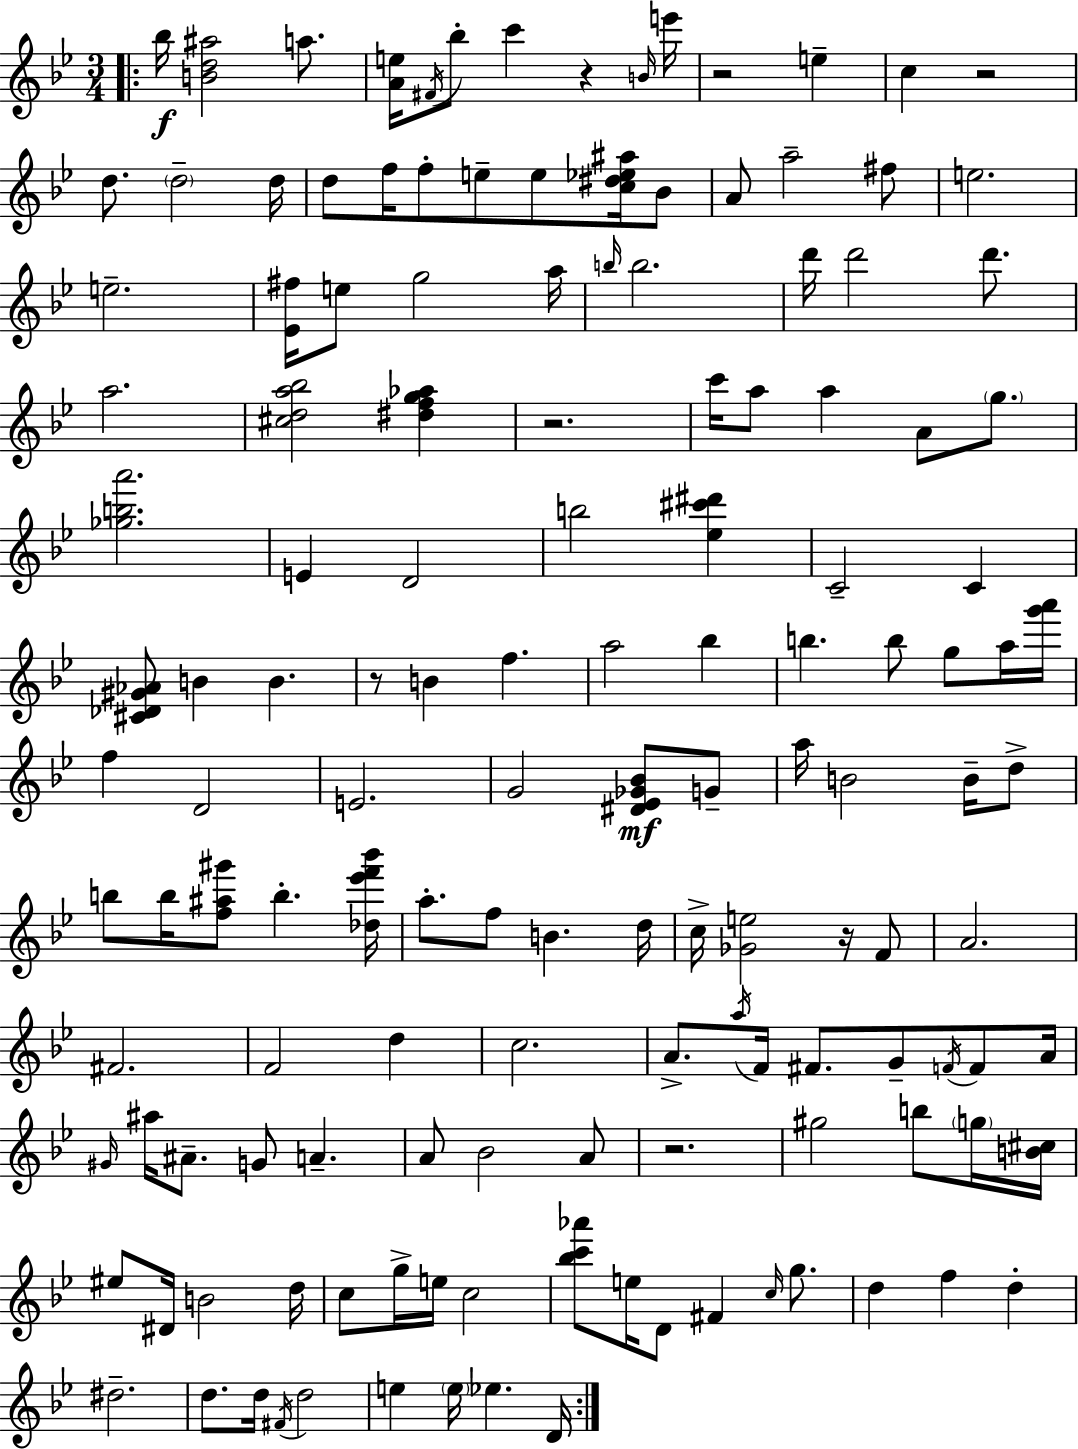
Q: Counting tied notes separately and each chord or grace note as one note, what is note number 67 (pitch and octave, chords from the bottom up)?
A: [D#4,Eb4,Gb4,Bb4]